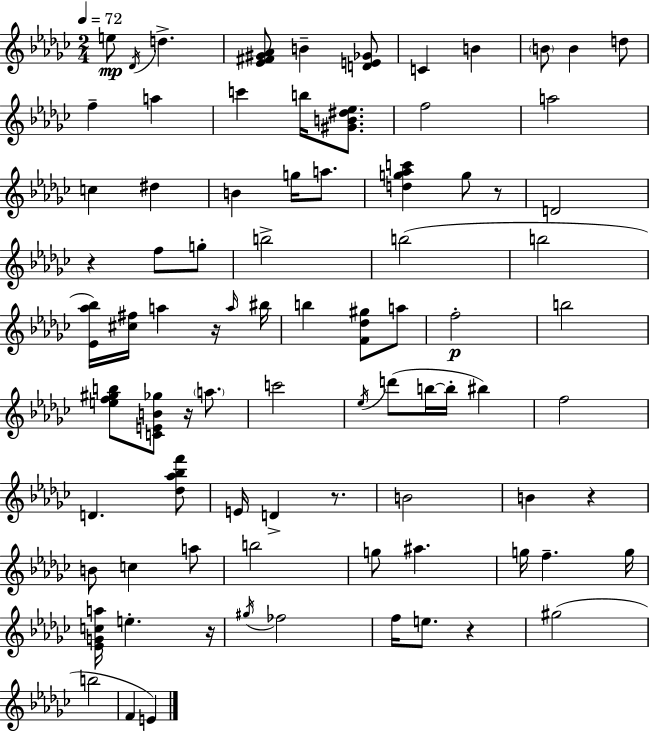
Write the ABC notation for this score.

X:1
T:
M:2/4
L:1/8
Q:1/4=72
K:Ebm
!mp!=e {/D/2} !accent!=d3 | [E^F^GA] !tenuto!=B2 [=D=E_G] | =C2 =B2 | =B =B2 =d |
!tenuto!f2 =a2 | =c'2 =b/2 [^G=B^de]3/2 | f4 | =a4 |
=c2 ^d2 | =B2 =g/2 =a3/2 | [=d=ga=c']2 =g z | =D4 |
z2 f .=g | !accent!=b4 | (=b4 | =b4 |
[Eab]/2) [^c^f]/2 =a2 z/2 {=a/2} ^b/2 | =b2 [Fd^g] =a | !p!.f4 | =b4 |
[=ef^g=b] [=C=E=B_g] z/2 =a3/2 | =c'4 | {/e/2} (=d' =b/2- .=b/2 ^b2) | f4 |
=D3 [_dabf'] | =E/2 !accent!=D2 z3/2 | =B4 | =B2 z2 |
=B =c2 =a | =b4 | =g ^a3 | =g/2 !tenuto!f3 =g/2 |
[E=G=c=a]/2 .=e3 z/2 | {/^g/2} _f4 | f/2 =e3/2 z2 | (^g4 |
=b4 | F2 =E2) |]